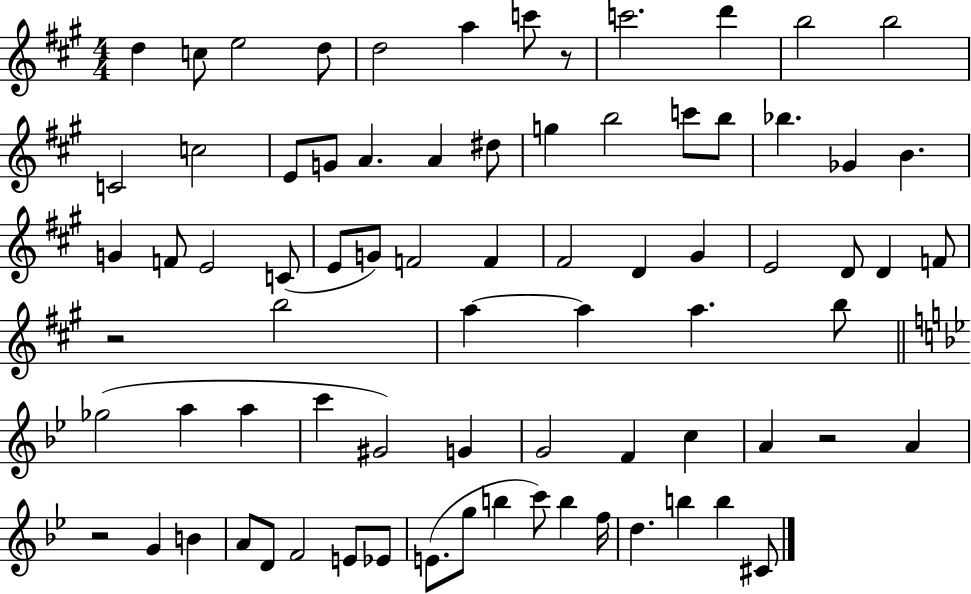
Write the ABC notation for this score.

X:1
T:
M:4/4
L:1/8
K:A
d2 =c e4 d | d4 a2 =c' z | =c'6 d'2 | b4 b4 |
=C4 =c4 | E =G A3 A2 ^d | =g2 b4 =c' b | _b3 _G2 =B3 |
=G2 =F E4 (=C | E =G) =F4 =F2 | F4 D2 G2 | E4 D D2 =F |
z4 b4 | a2- a2 a3 b ||
K:Bb
(_g4 a2 a2 | c'2 ^G4) =G2 | G4 F2 c2 | A2 z4 A2 |
z4 G2 =B2 | A D F4 =E _E | (=E3/2 g =b2 c') =b2 f/2 | d3 =b2 =b2 ^C |]